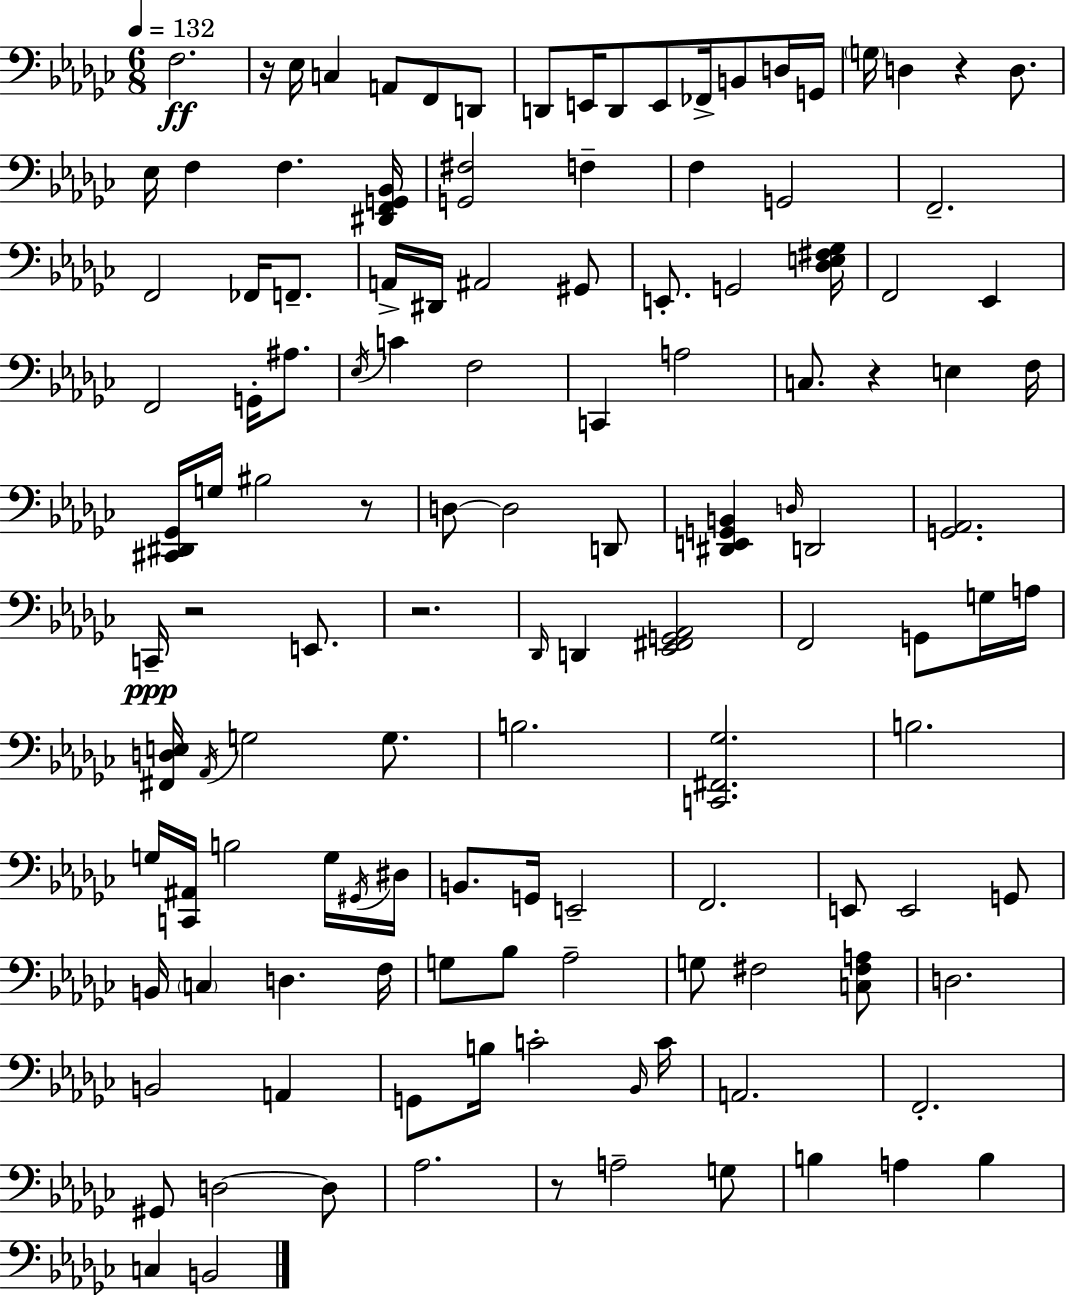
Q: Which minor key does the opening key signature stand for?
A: Eb minor